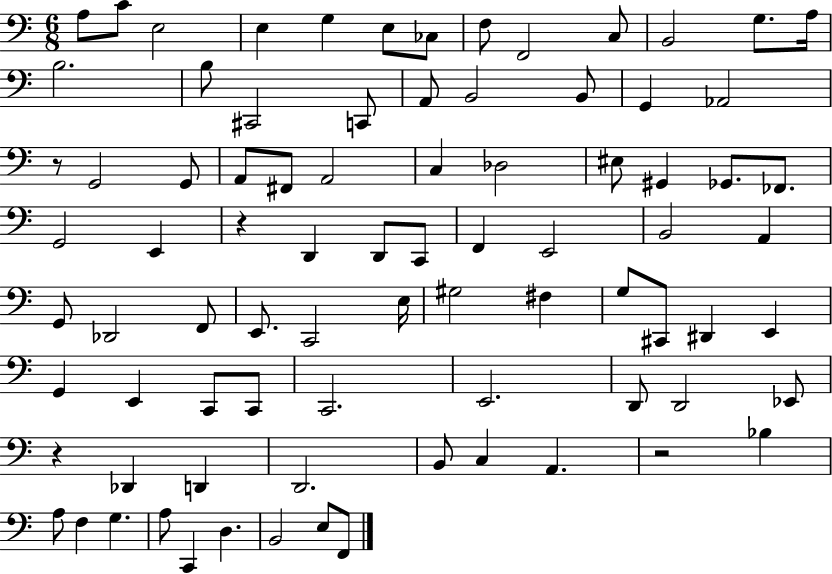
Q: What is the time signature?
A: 6/8